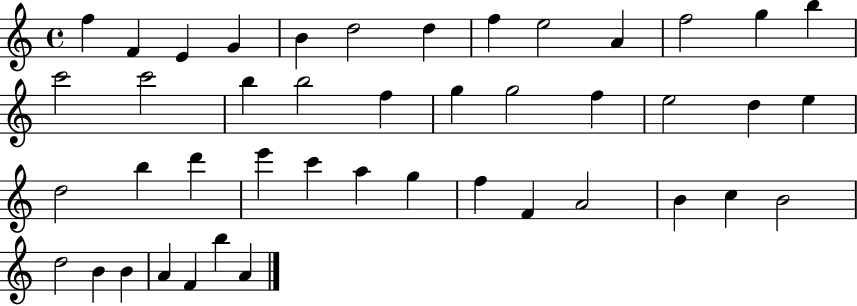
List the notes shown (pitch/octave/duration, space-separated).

F5/q F4/q E4/q G4/q B4/q D5/h D5/q F5/q E5/h A4/q F5/h G5/q B5/q C6/h C6/h B5/q B5/h F5/q G5/q G5/h F5/q E5/h D5/q E5/q D5/h B5/q D6/q E6/q C6/q A5/q G5/q F5/q F4/q A4/h B4/q C5/q B4/h D5/h B4/q B4/q A4/q F4/q B5/q A4/q